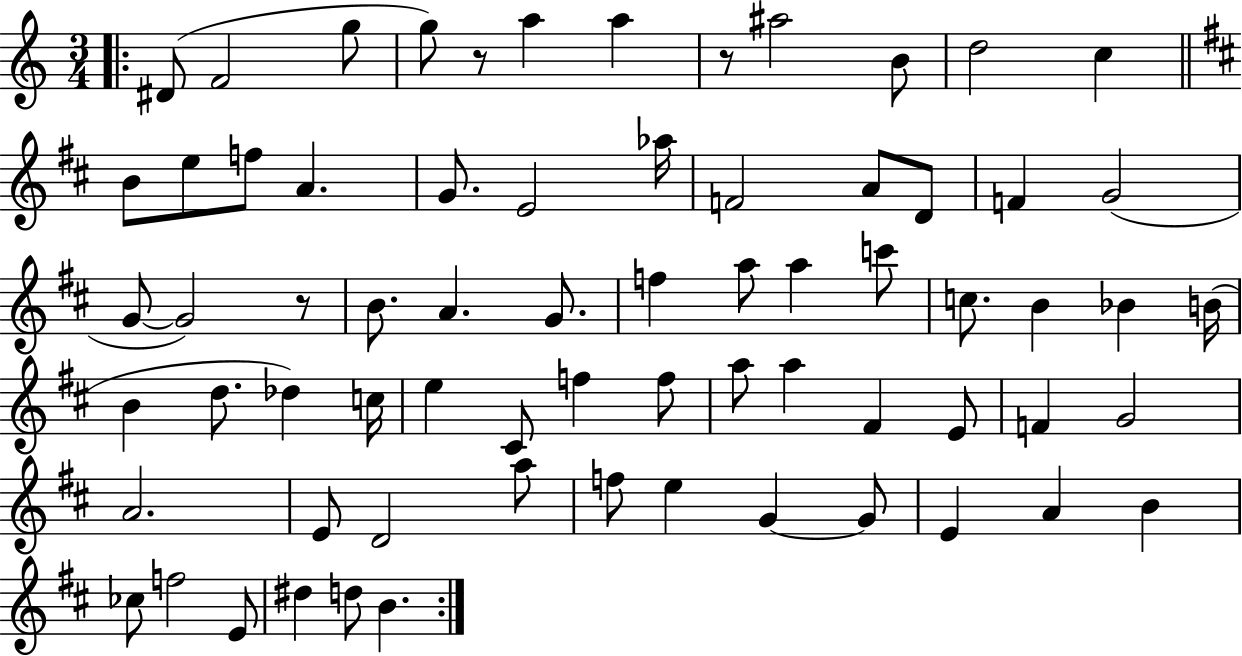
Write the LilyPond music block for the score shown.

{
  \clef treble
  \numericTimeSignature
  \time 3/4
  \key c \major
  \repeat volta 2 { \bar ".|:" dis'8( f'2 g''8 | g''8) r8 a''4 a''4 | r8 ais''2 b'8 | d''2 c''4 | \break \bar "||" \break \key d \major b'8 e''8 f''8 a'4. | g'8. e'2 aes''16 | f'2 a'8 d'8 | f'4 g'2( | \break g'8~ g'2) r8 | b'8. a'4. g'8. | f''4 a''8 a''4 c'''8 | c''8. b'4 bes'4 b'16( | \break b'4 d''8. des''4) c''16 | e''4 cis'8 f''4 f''8 | a''8 a''4 fis'4 e'8 | f'4 g'2 | \break a'2. | e'8 d'2 a''8 | f''8 e''4 g'4~ g'8 | e'4 a'4 b'4 | \break ces''8 f''2 e'8 | dis''4 d''8 b'4. | }
}